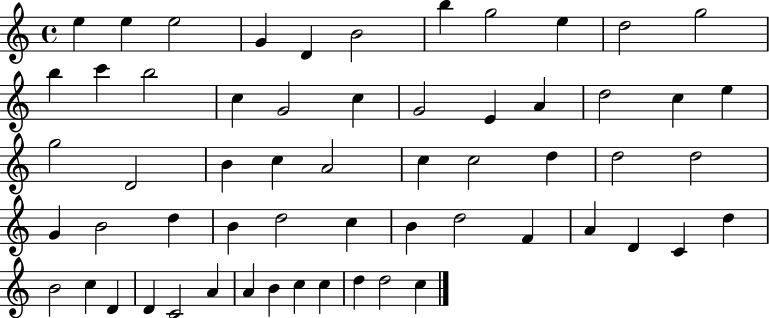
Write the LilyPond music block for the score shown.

{
  \clef treble
  \time 4/4
  \defaultTimeSignature
  \key c \major
  e''4 e''4 e''2 | g'4 d'4 b'2 | b''4 g''2 e''4 | d''2 g''2 | \break b''4 c'''4 b''2 | c''4 g'2 c''4 | g'2 e'4 a'4 | d''2 c''4 e''4 | \break g''2 d'2 | b'4 c''4 a'2 | c''4 c''2 d''4 | d''2 d''2 | \break g'4 b'2 d''4 | b'4 d''2 c''4 | b'4 d''2 f'4 | a'4 d'4 c'4 d''4 | \break b'2 c''4 d'4 | d'4 c'2 a'4 | a'4 b'4 c''4 c''4 | d''4 d''2 c''4 | \break \bar "|."
}